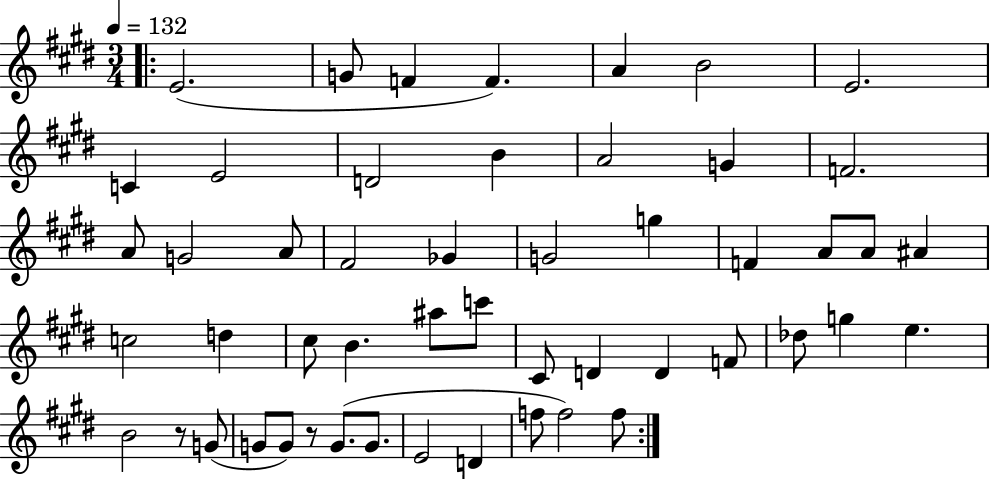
{
  \clef treble
  \numericTimeSignature
  \time 3/4
  \key e \major
  \tempo 4 = 132
  \repeat volta 2 { \bar ".|:" e'2.( | g'8 f'4 f'4.) | a'4 b'2 | e'2. | \break c'4 e'2 | d'2 b'4 | a'2 g'4 | f'2. | \break a'8 g'2 a'8 | fis'2 ges'4 | g'2 g''4 | f'4 a'8 a'8 ais'4 | \break c''2 d''4 | cis''8 b'4. ais''8 c'''8 | cis'8 d'4 d'4 f'8 | des''8 g''4 e''4. | \break b'2 r8 g'8( | g'8 g'8) r8 g'8.( g'8. | e'2 d'4 | f''8 f''2) f''8 | \break }
}